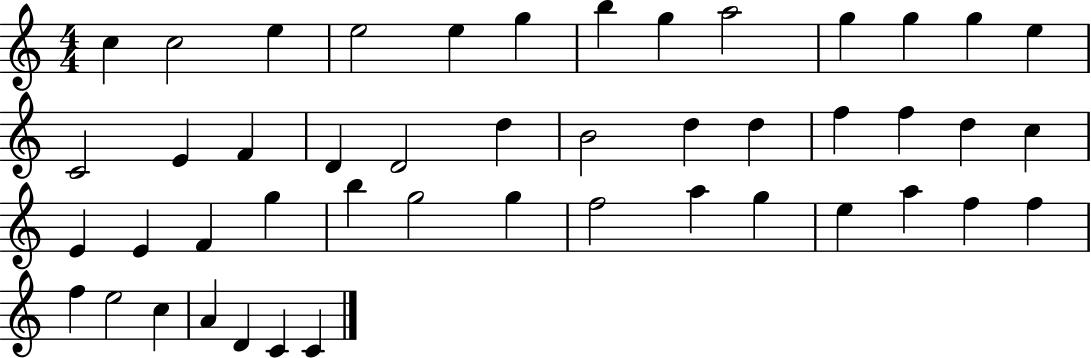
C5/q C5/h E5/q E5/h E5/q G5/q B5/q G5/q A5/h G5/q G5/q G5/q E5/q C4/h E4/q F4/q D4/q D4/h D5/q B4/h D5/q D5/q F5/q F5/q D5/q C5/q E4/q E4/q F4/q G5/q B5/q G5/h G5/q F5/h A5/q G5/q E5/q A5/q F5/q F5/q F5/q E5/h C5/q A4/q D4/q C4/q C4/q